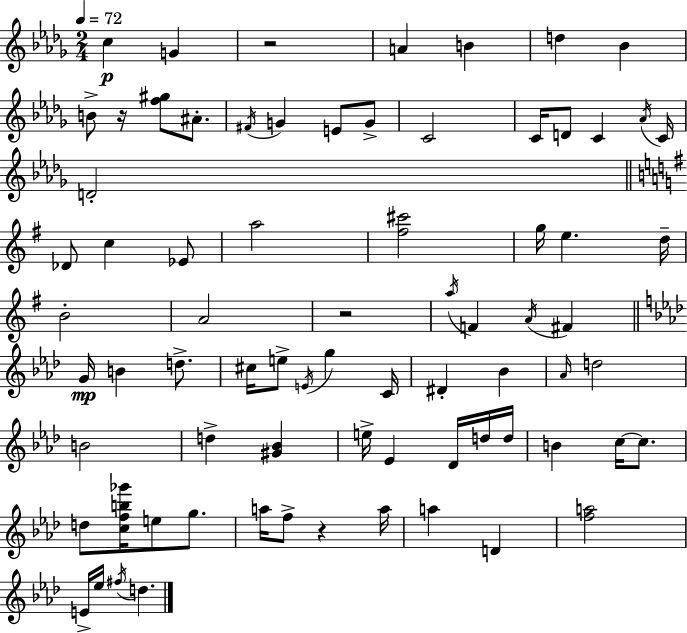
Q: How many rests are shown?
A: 4